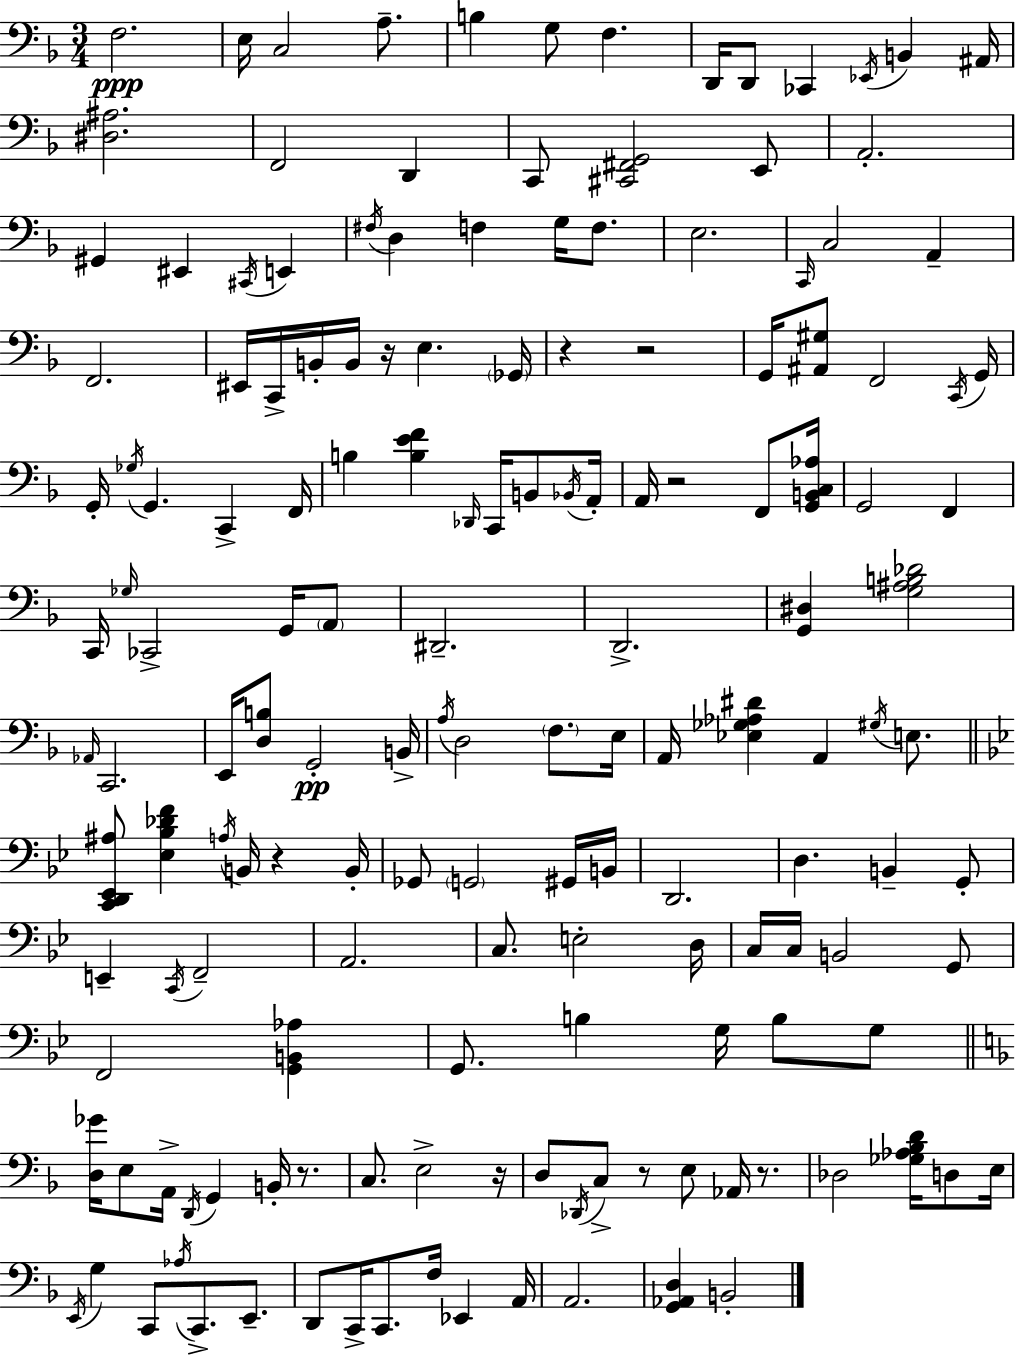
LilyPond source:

{
  \clef bass
  \numericTimeSignature
  \time 3/4
  \key f \major
  f2.\ppp | e16 c2 a8.-- | b4 g8 f4. | d,16 d,8 ces,4 \acciaccatura { ees,16 } b,4 ais,16 | \break <dis ais>2. | f,2 d,4 | c,8 <cis, fis, g,>2 e,8 | a,2.-. | \break gis,4 eis,4 \acciaccatura { cis,16 } e,4 | \acciaccatura { fis16 } d4 f4 g16 f8. | e2. | \grace { c,16 } c2 a,4-- | \break f,2. | eis,16 c,16-> b,16-. b,16 r16 e4. \parenthesize ges,16 | r4 r2 | g,16 <ais, gis>8 f,2 \acciaccatura { c,16 } g,16 | \break g,16-. \acciaccatura { ges16 } g,4. c,4-> f,16 | b4 <b e' f'>4 \grace { des,16 } c,16 b,8 \acciaccatura { bes,16 } a,16-. | a,16 r2 f,8 <g, b, c aes>16 | g,2 f,4 | \break c,16 \grace { ges16 } ces,2-> g,16 \parenthesize a,8 | dis,2.-- | d,2.-> | <g, dis>4 <g ais b des'>2 | \break \grace { aes,16 } c,2. | e,16 <d b>8 g,2-.\pp b,16-> | \acciaccatura { a16 } d2 \parenthesize f8. e16 | a,16 <ees ges aes dis'>4 a,4 \acciaccatura { gis16 } e8. | \break \bar "||" \break \key bes \major <c, d, ees, ais>8 <ees bes des' f'>4 \acciaccatura { a16 } b,16 r4 b,16-. | ges,8 \parenthesize g,2 gis,16 b,16 | d,2. | d4. b,4-- g,8-. | \break e,4-- \acciaccatura { c,16 } f,2-- | a,2. | c8. e2-. d16 | c16 c16 b,2 g,8 | \break f,2 <g, b, aes>4 | g,8. b4 g16 b8 g8 | \bar "||" \break \key d \minor <d ges'>16 e8 a,16-> \acciaccatura { d,16 } g,4 b,16-. r8. | c8. e2-> r16 | d8 \acciaccatura { des,16 } c8-> r8 e8 aes,16 r8. | des2 <ges aes bes d'>16 d8 e16 | \break \acciaccatura { e,16 } g4 c,8 \acciaccatura { aes16 } c,8.-> e,8.-- | d,8 c,16-> c,8. f16 ees,4 a,16 | a,2. | <g, aes, d>4 b,2-. | \break \bar "|."
}